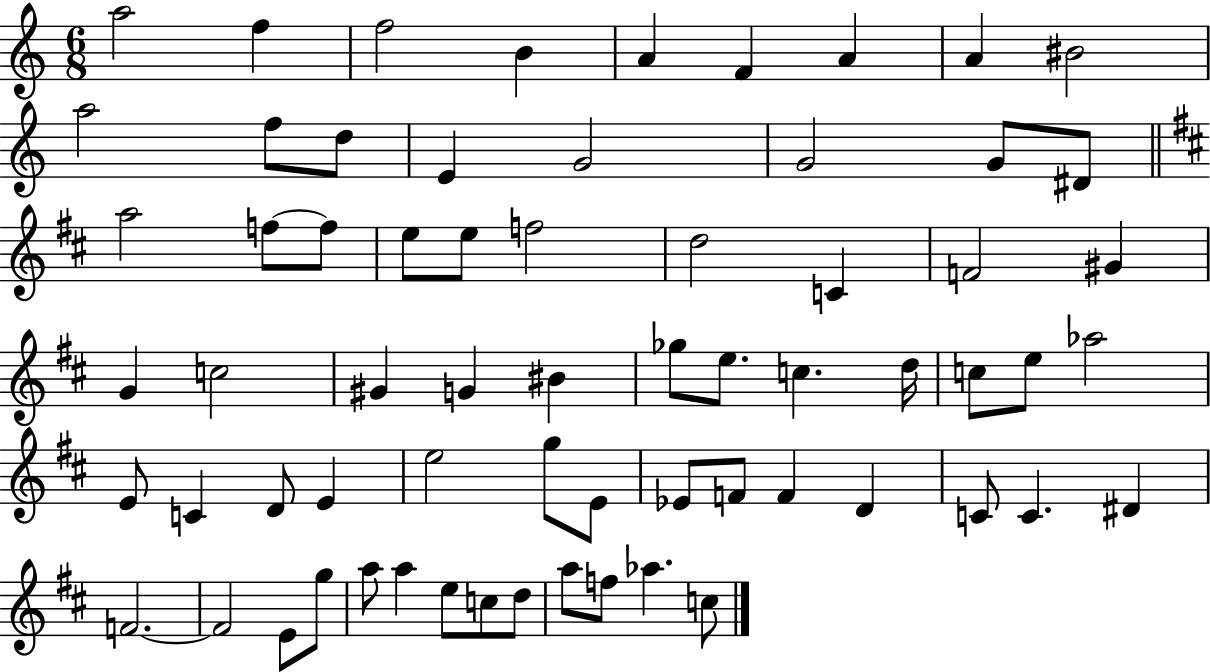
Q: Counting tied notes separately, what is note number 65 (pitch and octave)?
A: Ab5